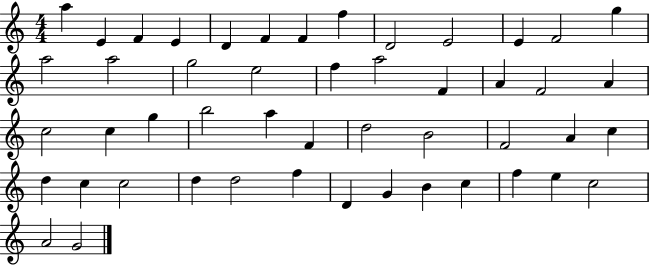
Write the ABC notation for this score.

X:1
T:
M:4/4
L:1/8
K:C
a2 E2 F2 E2 | D2 F2 F2 f2 | D4 E4 | E2 F4 g2 |
a4 a4 | g4 e4 | f2 a4 F2 | A2 F4 A2 |
c4 c2 g2 | b4 a2 F2 | d4 B4 | F4 A2 c2 |
d2 c2 c4 | d2 d4 f2 | D2 G2 B2 c2 | f2 e2 c4 |
A4 G4 |]